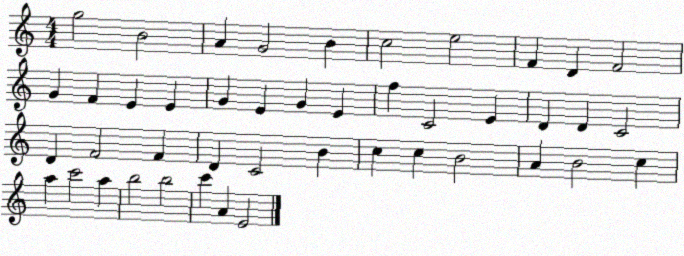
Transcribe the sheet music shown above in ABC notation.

X:1
T:
M:4/4
L:1/8
K:C
g4 B4 | A2 G4 B2 | c4 e4 | F2 D2 F4 |
G2 F2 E2 E2 | G2 E2 G2 E2 | f2 C4 E2 | D2 D2 C4 |
D2 F4 F2 | D2 C4 B2 | c2 c2 B4 | A2 B4 c2 |
a2 c'4 a2 | b4 b4 | c'2 A2 E4 |]